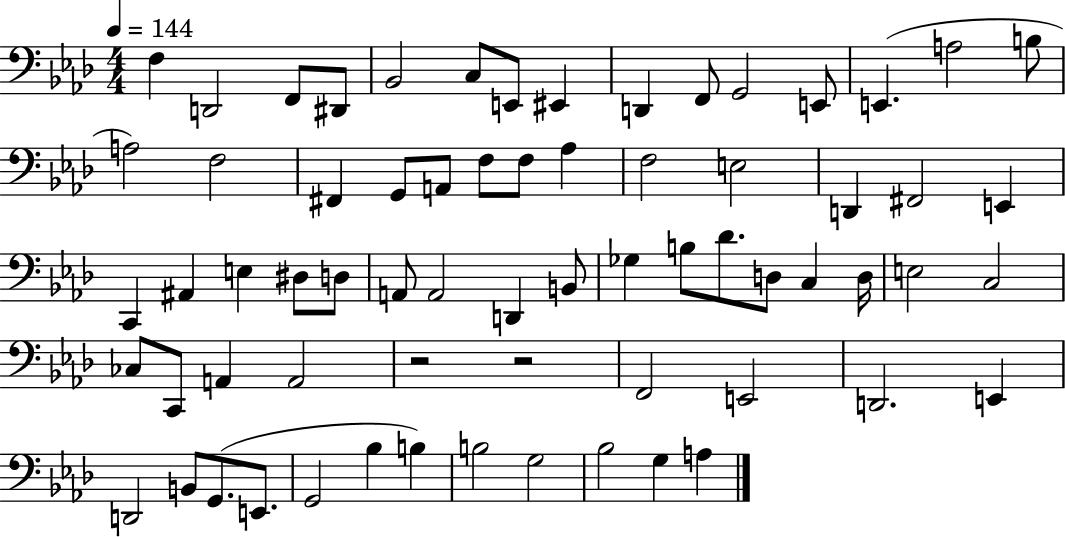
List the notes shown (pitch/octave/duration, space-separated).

F3/q D2/h F2/e D#2/e Bb2/h C3/e E2/e E#2/q D2/q F2/e G2/h E2/e E2/q. A3/h B3/e A3/h F3/h F#2/q G2/e A2/e F3/e F3/e Ab3/q F3/h E3/h D2/q F#2/h E2/q C2/q A#2/q E3/q D#3/e D3/e A2/e A2/h D2/q B2/e Gb3/q B3/e Db4/e. D3/e C3/q D3/s E3/h C3/h Cb3/e C2/e A2/q A2/h R/h R/h F2/h E2/h D2/h. E2/q D2/h B2/e G2/e. E2/e. G2/h Bb3/q B3/q B3/h G3/h Bb3/h G3/q A3/q